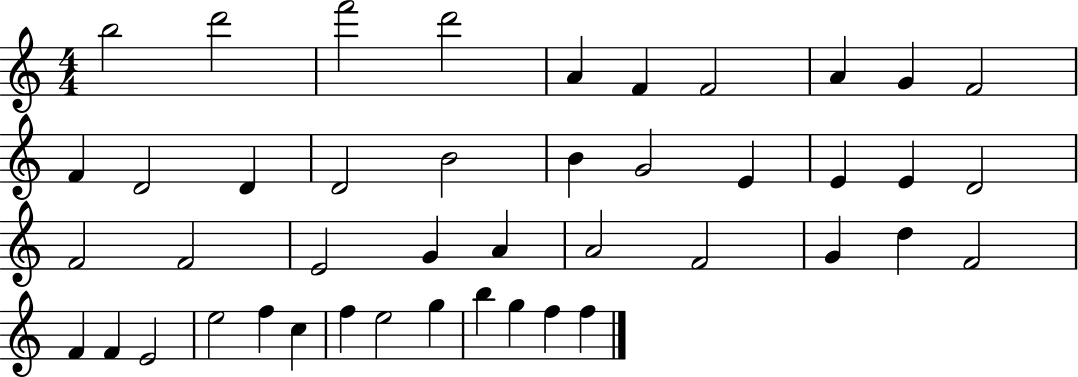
B5/h D6/h F6/h D6/h A4/q F4/q F4/h A4/q G4/q F4/h F4/q D4/h D4/q D4/h B4/h B4/q G4/h E4/q E4/q E4/q D4/h F4/h F4/h E4/h G4/q A4/q A4/h F4/h G4/q D5/q F4/h F4/q F4/q E4/h E5/h F5/q C5/q F5/q E5/h G5/q B5/q G5/q F5/q F5/q